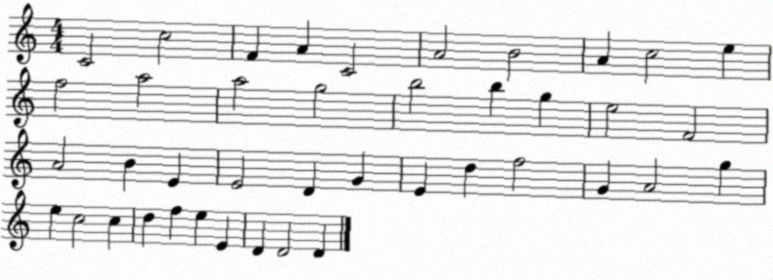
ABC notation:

X:1
T:
M:4/4
L:1/8
K:C
C4 c4 | F2 A2 C4 | A4 B4 | A2 c4 e2 |
f4 a4 | a4 g4 | b4 b2 g2 | e4 F4 |
A4 B2 E2 | E4 D2 G2 | E2 d2 f4 | G2 A4 g2 |
e2 c4 c2 | d2 f2 e2 E2 | D2 D4 D2 |]